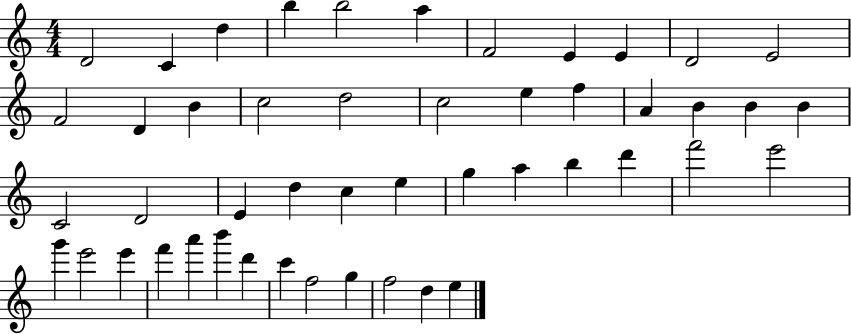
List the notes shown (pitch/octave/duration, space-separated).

D4/h C4/q D5/q B5/q B5/h A5/q F4/h E4/q E4/q D4/h E4/h F4/h D4/q B4/q C5/h D5/h C5/h E5/q F5/q A4/q B4/q B4/q B4/q C4/h D4/h E4/q D5/q C5/q E5/q G5/q A5/q B5/q D6/q F6/h E6/h G6/q E6/h E6/q F6/q A6/q B6/q D6/q C6/q F5/h G5/q F5/h D5/q E5/q